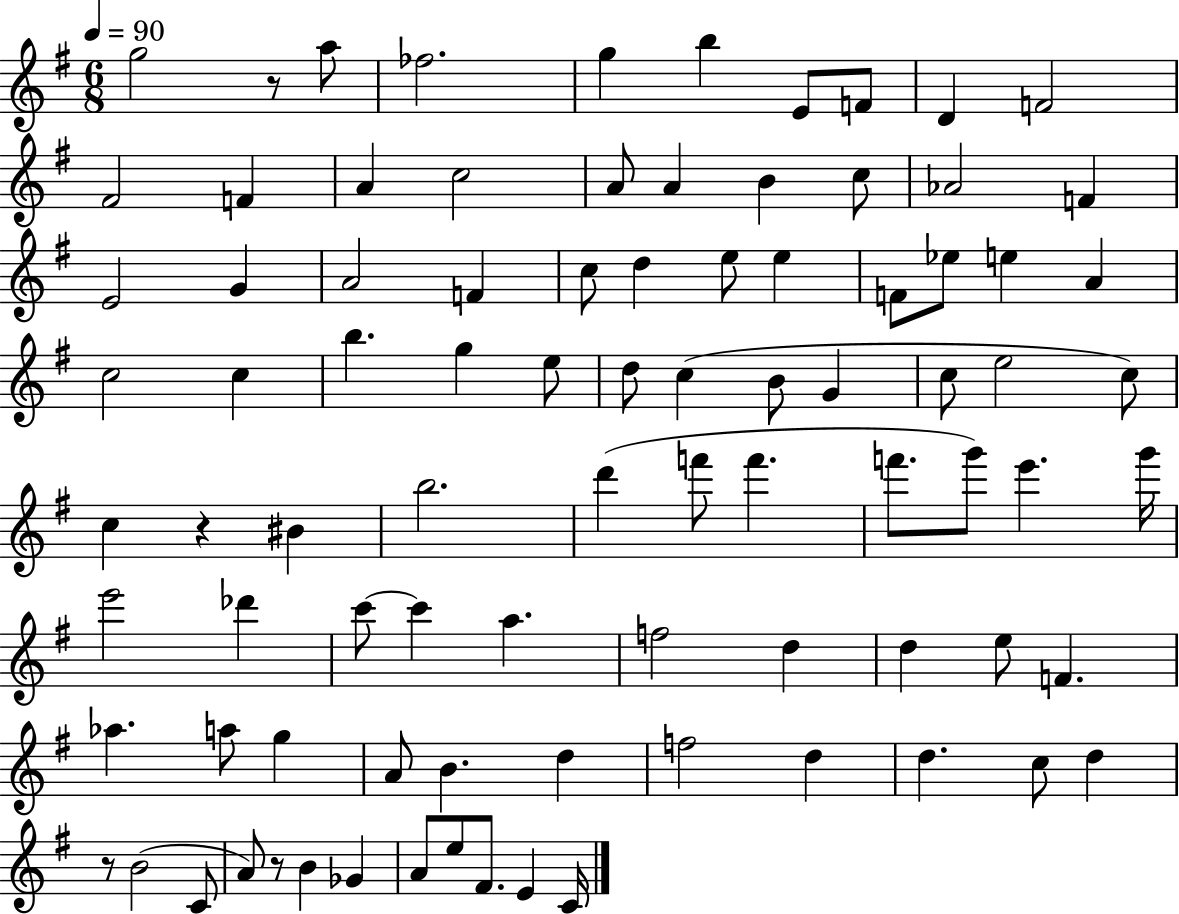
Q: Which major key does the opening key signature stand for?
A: G major